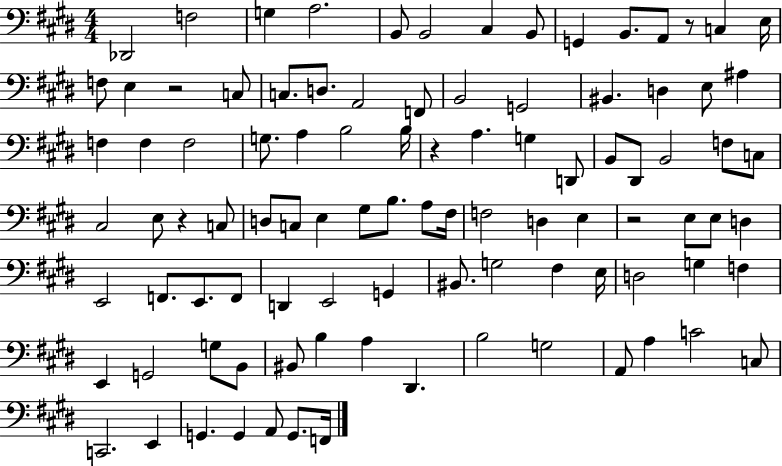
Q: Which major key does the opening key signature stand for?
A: E major